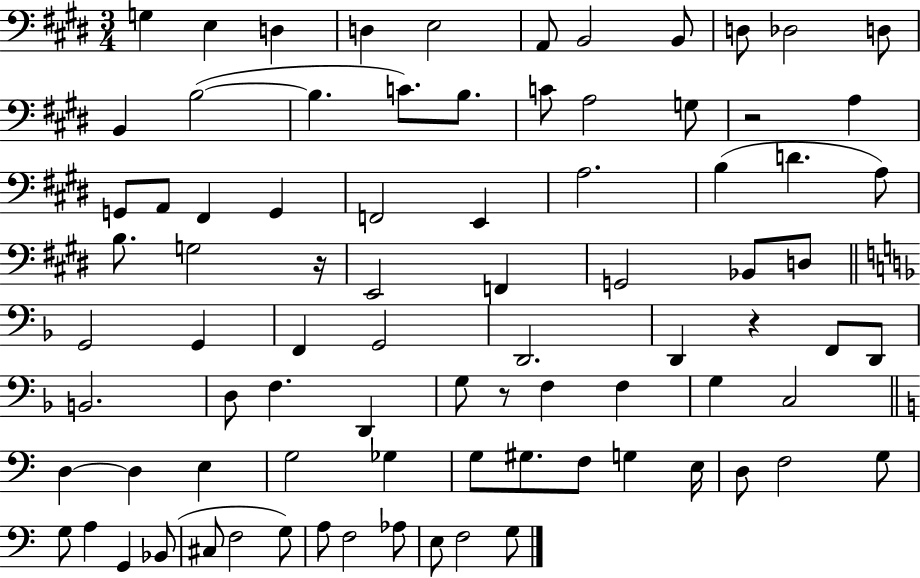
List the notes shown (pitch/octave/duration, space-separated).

G3/q E3/q D3/q D3/q E3/h A2/e B2/h B2/e D3/e Db3/h D3/e B2/q B3/h B3/q. C4/e. B3/e. C4/e A3/h G3/e R/h A3/q G2/e A2/e F#2/q G2/q F2/h E2/q A3/h. B3/q D4/q. A3/e B3/e. G3/h R/s E2/h F2/q G2/h Bb2/e D3/e G2/h G2/q F2/q G2/h D2/h. D2/q R/q F2/e D2/e B2/h. D3/e F3/q. D2/q G3/e R/e F3/q F3/q G3/q C3/h D3/q D3/q E3/q G3/h Gb3/q G3/e G#3/e. F3/e G3/q E3/s D3/e F3/h G3/e G3/e A3/q G2/q Bb2/e C#3/e F3/h G3/e A3/e F3/h Ab3/e E3/e F3/h G3/e